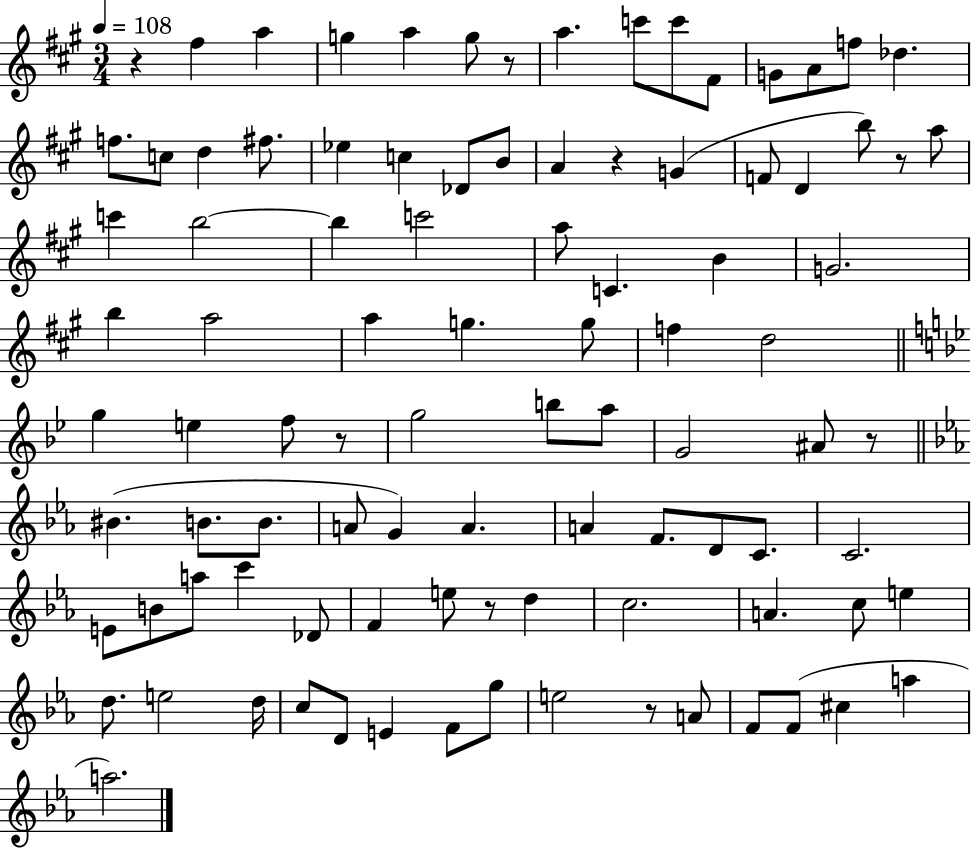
{
  \clef treble
  \numericTimeSignature
  \time 3/4
  \key a \major
  \tempo 4 = 108
  r4 fis''4 a''4 | g''4 a''4 g''8 r8 | a''4. c'''8 c'''8 fis'8 | g'8 a'8 f''8 des''4. | \break f''8. c''8 d''4 fis''8. | ees''4 c''4 des'8 b'8 | a'4 r4 g'4( | f'8 d'4 b''8) r8 a''8 | \break c'''4 b''2~ | b''4 c'''2 | a''8 c'4. b'4 | g'2. | \break b''4 a''2 | a''4 g''4. g''8 | f''4 d''2 | \bar "||" \break \key g \minor g''4 e''4 f''8 r8 | g''2 b''8 a''8 | g'2 ais'8 r8 | \bar "||" \break \key ees \major bis'4.( b'8. b'8. | a'8 g'4) a'4. | a'4 f'8. d'8 c'8. | c'2. | \break e'8 b'8 a''8 c'''4 des'8 | f'4 e''8 r8 d''4 | c''2. | a'4. c''8 e''4 | \break d''8. e''2 d''16 | c''8 d'8 e'4 f'8 g''8 | e''2 r8 a'8 | f'8 f'8( cis''4 a''4 | \break a''2.) | \bar "|."
}